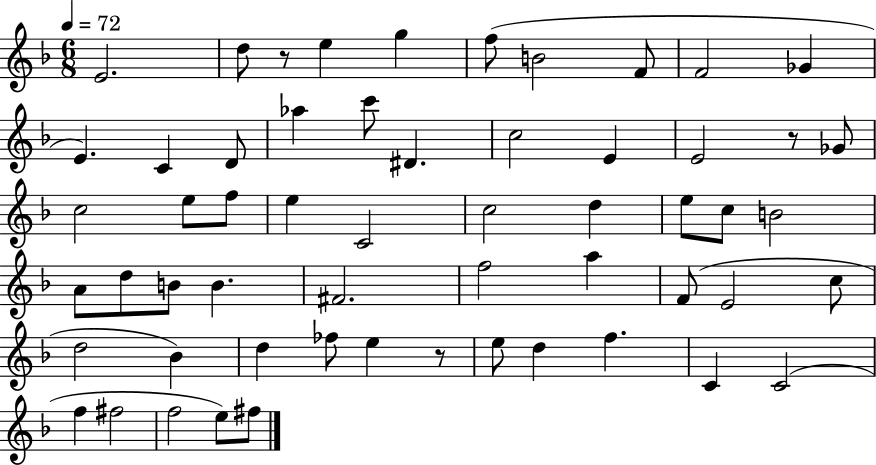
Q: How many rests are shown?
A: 3